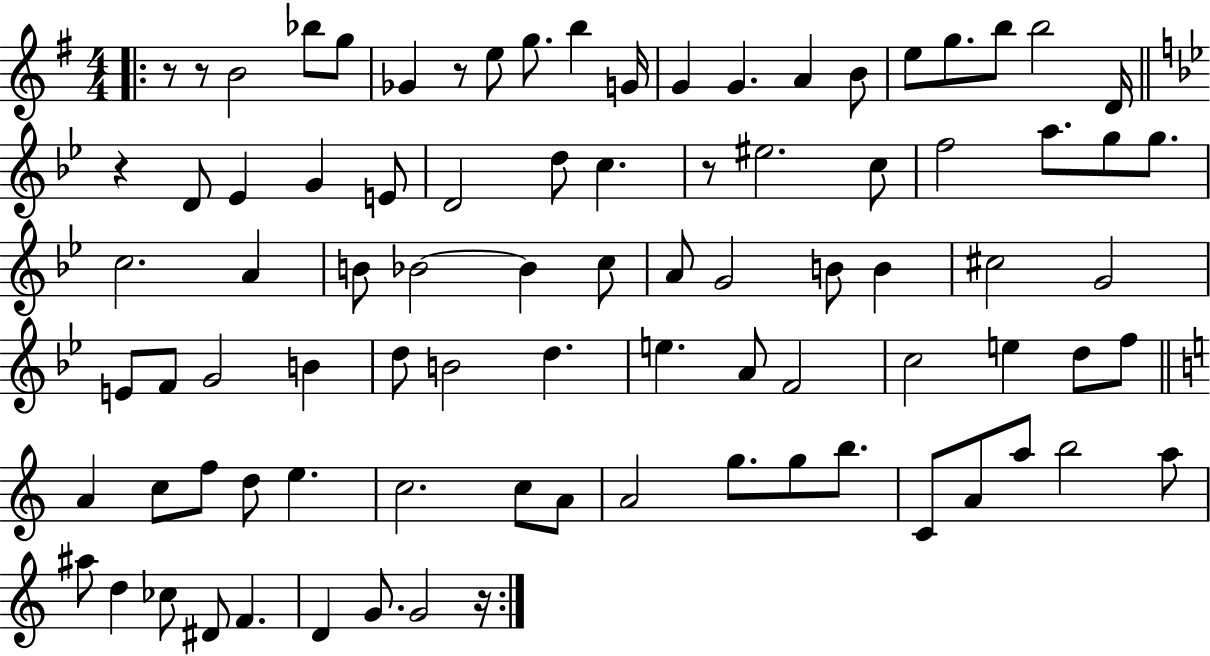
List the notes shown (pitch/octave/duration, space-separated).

R/e R/e B4/h Bb5/e G5/e Gb4/q R/e E5/e G5/e. B5/q G4/s G4/q G4/q. A4/q B4/e E5/e G5/e. B5/e B5/h D4/s R/q D4/e Eb4/q G4/q E4/e D4/h D5/e C5/q. R/e E#5/h. C5/e F5/h A5/e. G5/e G5/e. C5/h. A4/q B4/e Bb4/h Bb4/q C5/e A4/e G4/h B4/e B4/q C#5/h G4/h E4/e F4/e G4/h B4/q D5/e B4/h D5/q. E5/q. A4/e F4/h C5/h E5/q D5/e F5/e A4/q C5/e F5/e D5/e E5/q. C5/h. C5/e A4/e A4/h G5/e. G5/e B5/e. C4/e A4/e A5/e B5/h A5/e A#5/e D5/q Cb5/e D#4/e F4/q. D4/q G4/e. G4/h R/s